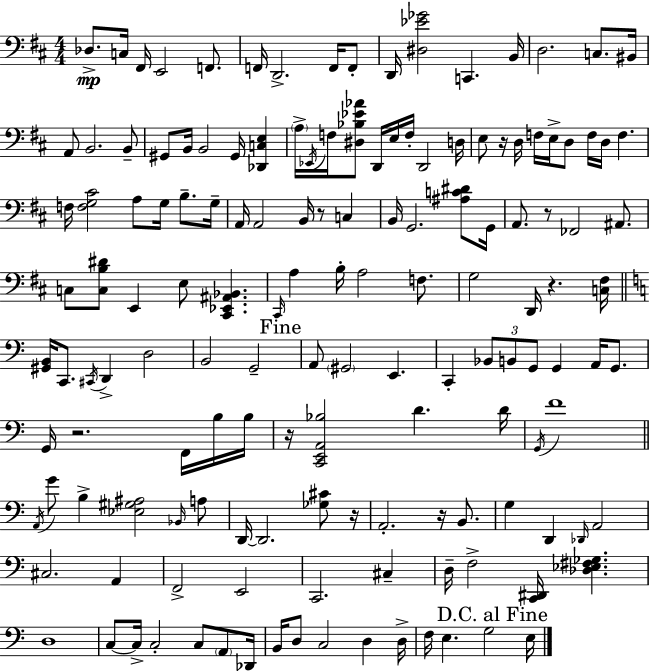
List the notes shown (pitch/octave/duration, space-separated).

Db3/e. C3/s F#2/s E2/h F2/e. F2/s D2/h. F2/s F2/e D2/s [D#3,Eb4,Gb4]/h C2/q. B2/s D3/h. C3/e. B#2/s A2/e B2/h. B2/e G#2/e B2/s B2/h G#2/s [Db2,C3,E3]/q A3/s {Eb2/s} F3/s [D#3,Bb3,Eb4,Ab4]/e D2/s E3/s F3/s D2/h D3/s E3/e R/s D3/s F3/s E3/s D3/e F3/s D3/s F3/q. F3/s [F3,G3,C#4]/h A3/e G3/s B3/e. G3/s A2/s A2/h B2/s R/e C3/q B2/s G2/h. [A#3,C4,D#4]/e G2/s A2/e. R/e Fb2/h A#2/e. C3/e [C3,B3,D#4]/e E2/q E3/e [C#2,Eb2,A#2,Bb2]/q. {C#2/s} A3/q B3/s A3/h F3/e. G3/h D2/s R/q. [C3,F#3]/s [G#2,B2]/s C2/e. {C#2/s} D2/q D3/h B2/h G2/h A2/e G#2/h E2/q. C2/q 3(Bb2/e B2/e G2/e) G2/q A2/s G2/e. G2/s R/h. F2/s B3/s B3/s R/s [C2,E2,A2,Bb3]/h D4/q. D4/s {G2/s} F4/w {A2/s} G4/e B3/q [Eb3,G#3,A#3]/h {Bb2/s} A3/e D2/s D2/h. [Gb3,C#4]/e R/s A2/h. R/s B2/e. G3/q D2/q {Db2/s} A2/h C#3/h. A2/q F2/h E2/h C2/h. C#3/q D3/s F3/h [C2,D#2]/s [Db3,Eb3,F#3,Gb3]/q. D3/w C3/e C3/s C3/h C3/e A2/e Db2/s B2/s D3/e C3/h D3/q D3/s F3/s E3/q. G3/h E3/s